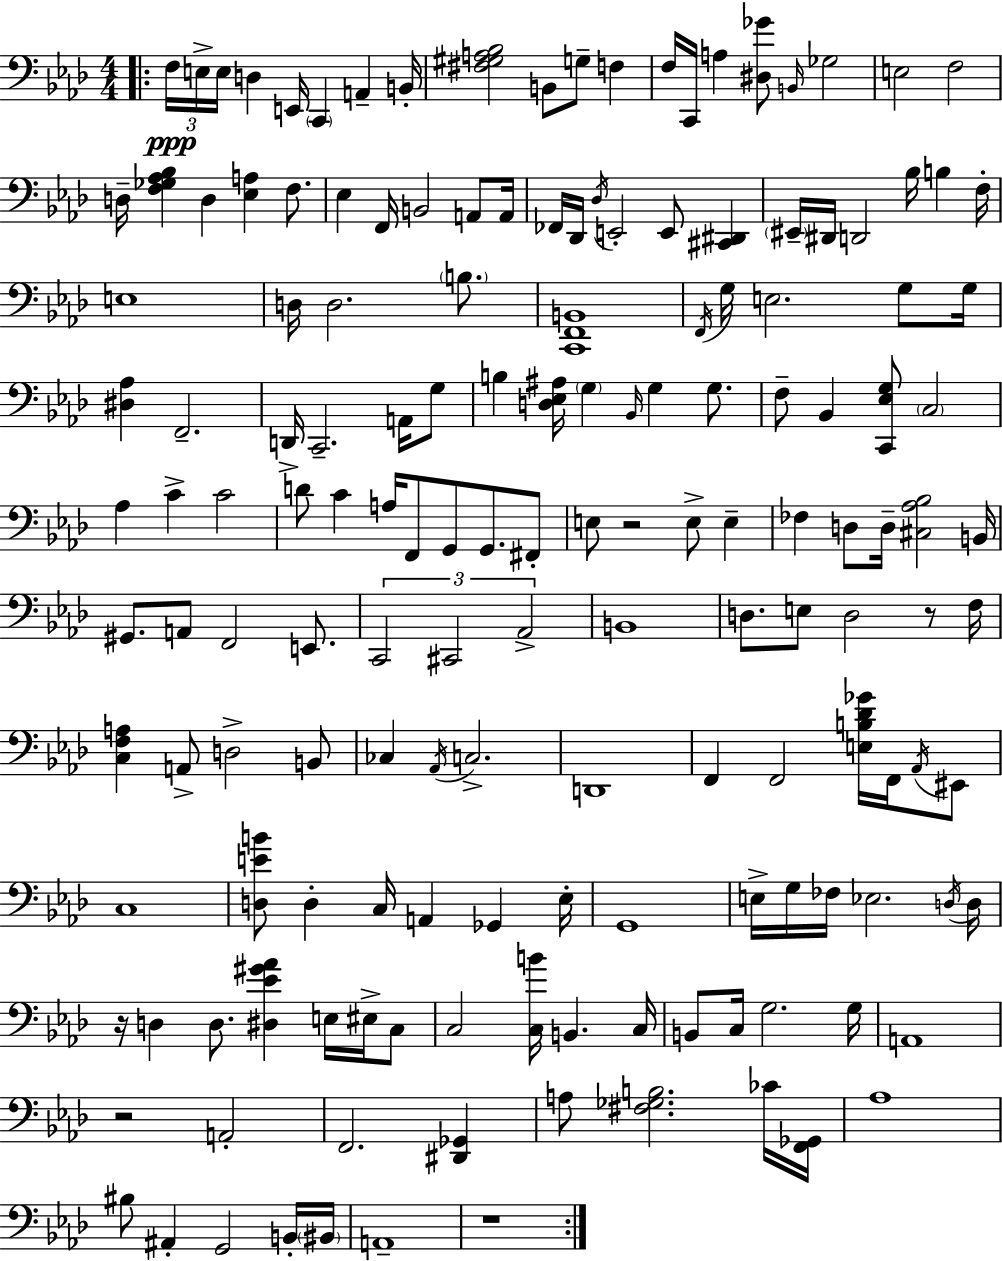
3(F3/s E3/s E3/s) D3/q E2/s C2/q A2/q B2/s [F#3,G#3,A3,Bb3]/h B2/e G3/e F3/q F3/s C2/s A3/q [D#3,Gb4]/e {B2/s} Gb3/h E3/h F3/h D3/s [F3,Gb3,Ab3,Bb3]/q D3/q [Eb3,A3]/q F3/e. Eb3/q F2/s B2/h A2/e A2/s Fb2/s Db2/s {Db3/s} E2/h E2/e [C#2,D#2]/q E#2/s D#2/s D2/h Bb3/s B3/q F3/s E3/w D3/s D3/h. B3/e. [C2,F2,B2]/w {F2/s} G3/s E3/h. G3/e G3/s [D#3,Ab3]/q F2/h. D2/s C2/h. A2/s G3/e B3/q [D3,Eb3,A#3]/s G3/q {Bb2/s} G3/q G3/e. F3/e Bb2/q [C2,Eb3,G3]/e C3/h Ab3/q C4/q C4/h D4/e C4/q A3/s F2/e G2/e G2/e. F#2/e E3/e R/h E3/e E3/q Fb3/q D3/e D3/s [C#3,Ab3,Bb3]/h B2/s G#2/e. A2/e F2/h E2/e. 3(C2/h C#2/h Ab2/h) B2/w D3/e. E3/e D3/h R/e F3/s [C3,F3,A3]/q A2/e D3/h B2/e Cb3/q {Ab2/s} C3/h. D2/w F2/q F2/h [E3,B3,Db4,Gb4]/s F2/s {Ab2/s} E#2/e C3/w [D3,E4,B4]/e D3/q C3/s A2/q Gb2/q Eb3/s G2/w E3/s G3/s Fb3/s Eb3/h. {D3/s} D3/s R/s D3/q D3/e. [D#3,Eb4,G#4,Ab4]/q E3/s E#3/s C3/e C3/h [C3,B4]/s B2/q. C3/s B2/e C3/s G3/h. G3/s A2/w R/h A2/h F2/h. [D#2,Gb2]/q A3/e [F#3,Gb3,B3]/h. Cb4/s [F2,Gb2]/s Ab3/w B#3/e A#2/q G2/h B2/s B#2/s A2/w R/w